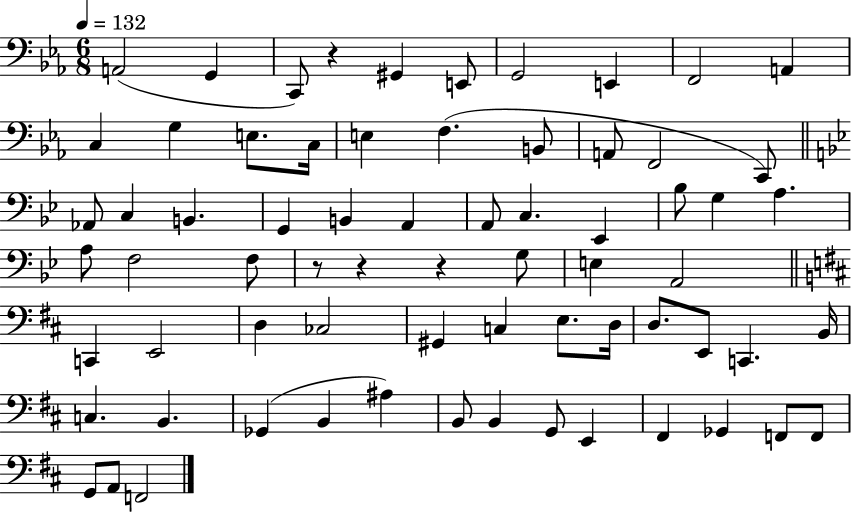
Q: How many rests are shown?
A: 4